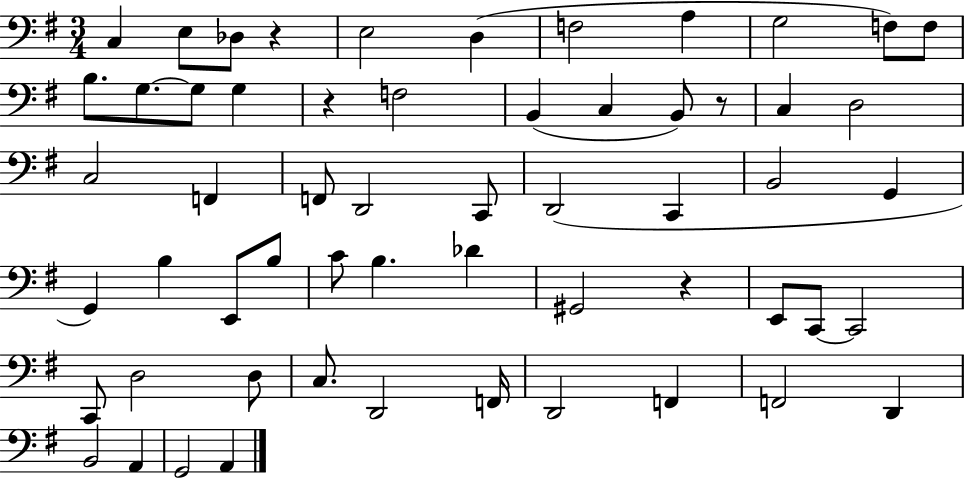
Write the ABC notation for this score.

X:1
T:
M:3/4
L:1/8
K:G clef=bass
C,2 E, _D, z2 | E,4 (D,2 | =F,4 A,2 | G,4 =F,) =F, |
B,3/2 G,3/2- G, G,2 | z2 =F,4 | (B,,2 C,2 B,,) z | C,2 D,4 |
C,4 =F,,2 | =F,, D,,4 C,, | (D,,4 C,,2 | B,,4 G,,2 |
G,,2) B,2 E,, B, | C B,3 _D2 | ^G,,4 z2 | E,, C,,- C,,4 |
C,, D,4 D, | C,3/2 D,,4 =F,,/2 | D,,4 =F,,2 | =F,,4 D,,2 |
B,,4 A,,2 | G,,4 A,,2 |]